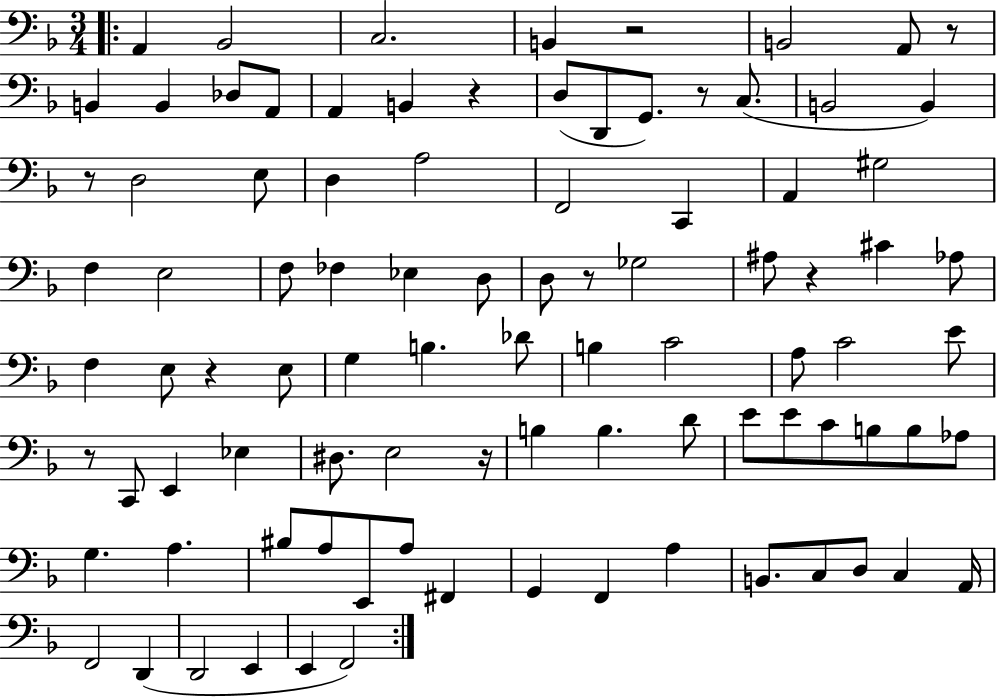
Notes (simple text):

A2/q Bb2/h C3/h. B2/q R/h B2/h A2/e R/e B2/q B2/q Db3/e A2/e A2/q B2/q R/q D3/e D2/e G2/e. R/e C3/e. B2/h B2/q R/e D3/h E3/e D3/q A3/h F2/h C2/q A2/q G#3/h F3/q E3/h F3/e Fb3/q Eb3/q D3/e D3/e R/e Gb3/h A#3/e R/q C#4/q Ab3/e F3/q E3/e R/q E3/e G3/q B3/q. Db4/e B3/q C4/h A3/e C4/h E4/e R/e C2/e E2/q Eb3/q D#3/e. E3/h R/s B3/q B3/q. D4/e E4/e E4/e C4/e B3/e B3/e Ab3/e G3/q. A3/q. B#3/e A3/e E2/e A3/e F#2/q G2/q F2/q A3/q B2/e. C3/e D3/e C3/q A2/s F2/h D2/q D2/h E2/q E2/q F2/h